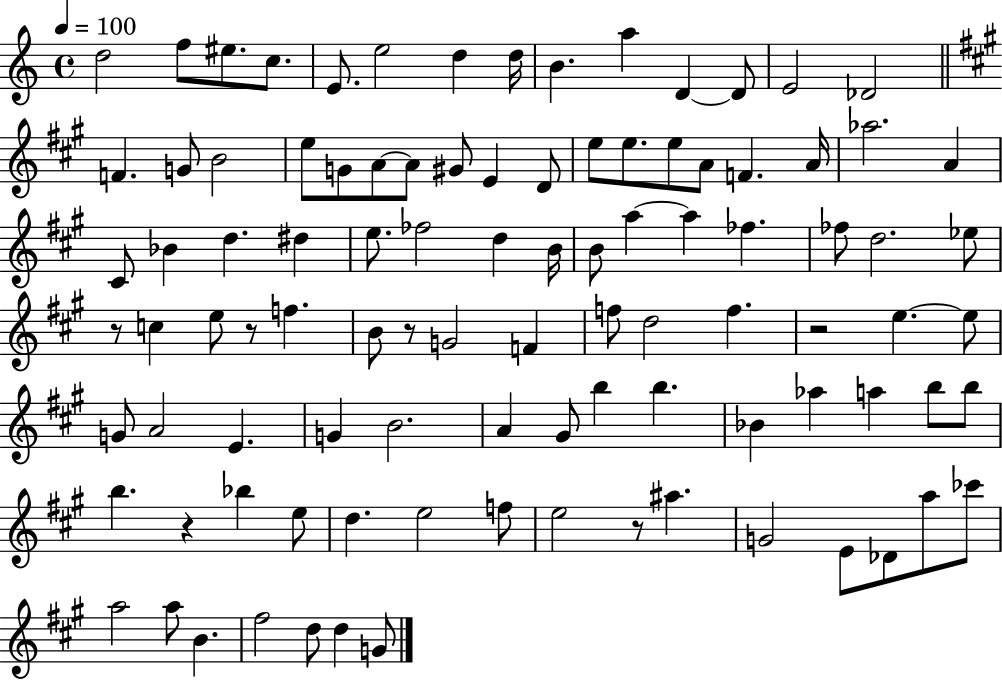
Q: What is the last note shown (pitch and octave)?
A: G4